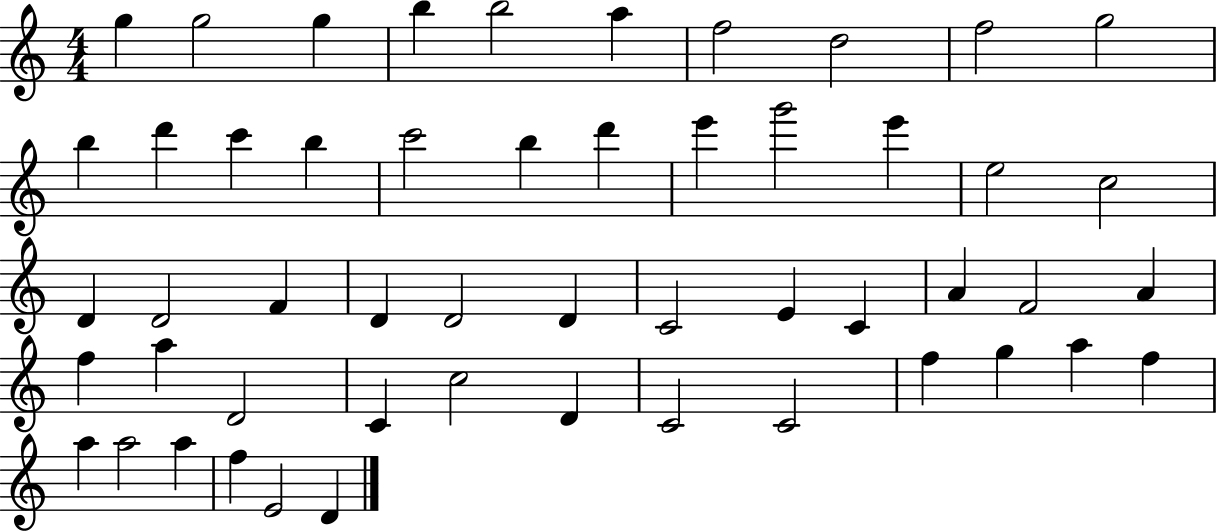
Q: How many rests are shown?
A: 0